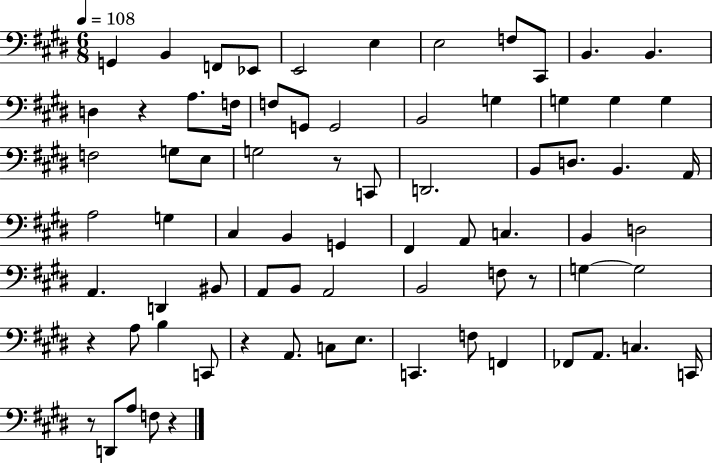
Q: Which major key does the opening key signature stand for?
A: E major